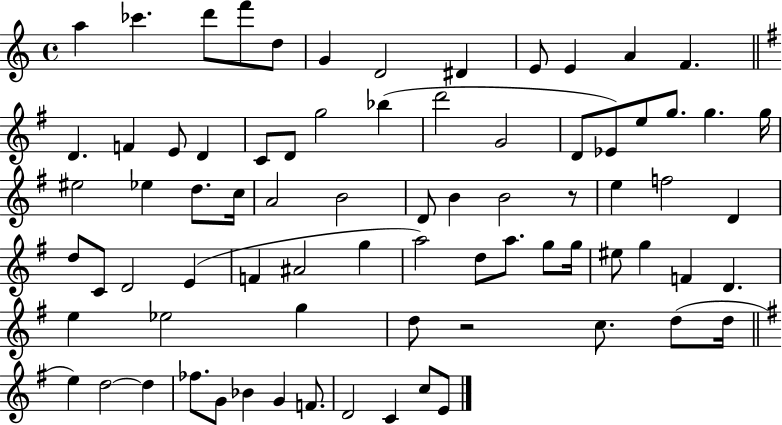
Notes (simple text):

A5/q Cb6/q. D6/e F6/e D5/e G4/q D4/h D#4/q E4/e E4/q A4/q F4/q. D4/q. F4/q E4/e D4/q C4/e D4/e G5/h Bb5/q D6/h G4/h D4/e Eb4/e E5/e G5/e. G5/q. G5/s E#5/h Eb5/q D5/e. C5/s A4/h B4/h D4/e B4/q B4/h R/e E5/q F5/h D4/q D5/e C4/e D4/h E4/q F4/q A#4/h G5/q A5/h D5/e A5/e. G5/e G5/s E#5/e G5/q F4/q D4/q. E5/q Eb5/h G5/q D5/e R/h C5/e. D5/e D5/s E5/q D5/h D5/q Fb5/e. G4/e Bb4/q G4/q F4/e. D4/h C4/q C5/e E4/e